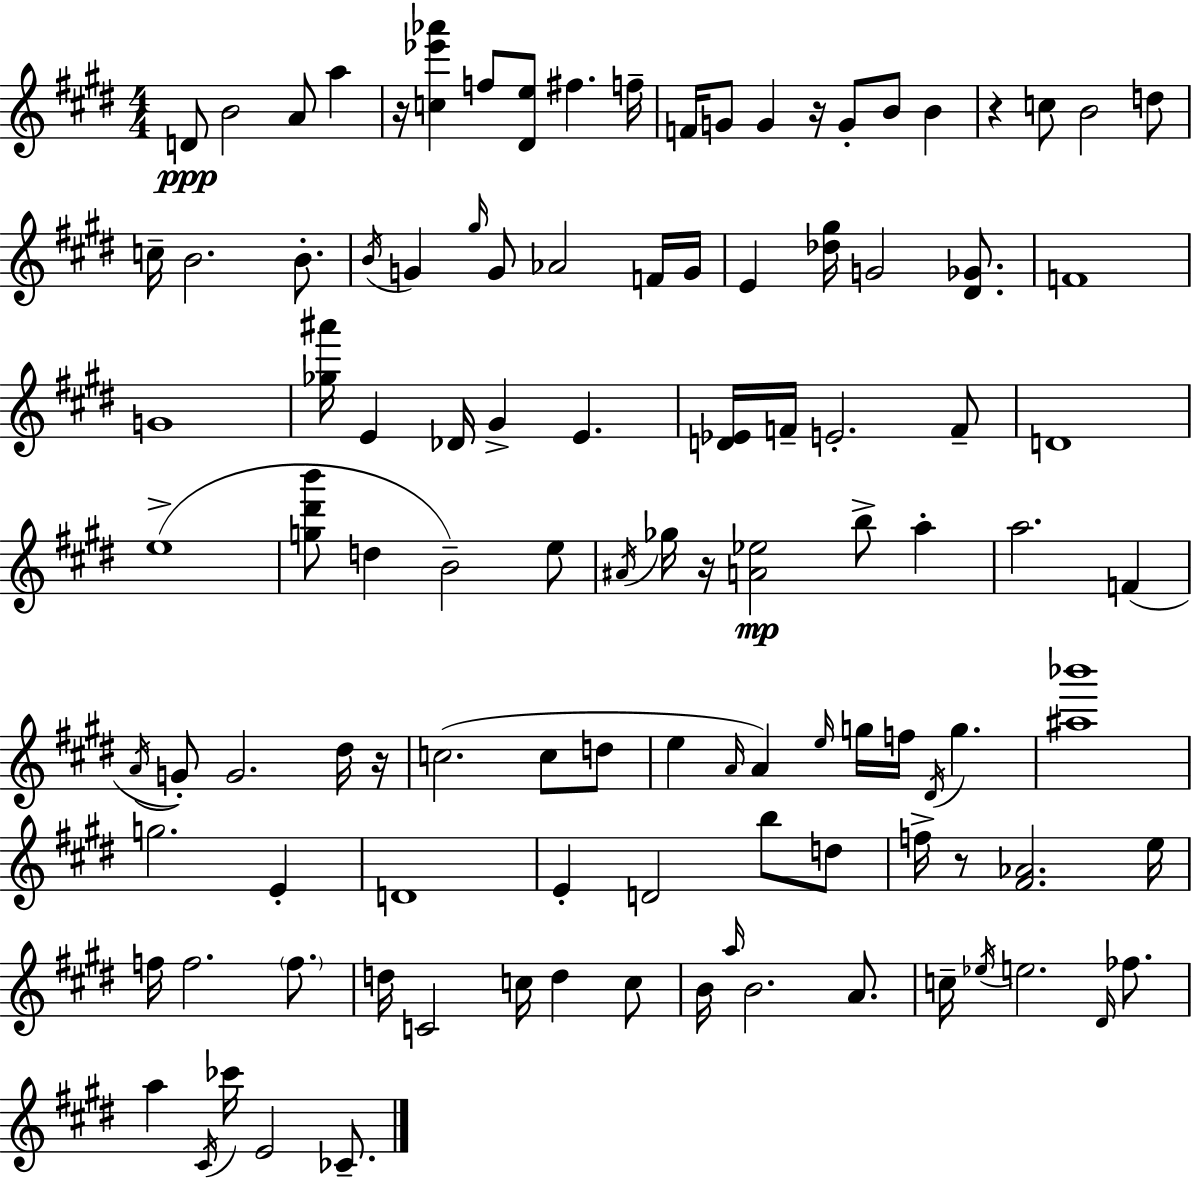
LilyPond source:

{
  \clef treble
  \numericTimeSignature
  \time 4/4
  \key e \major
  d'8\ppp b'2 a'8 a''4 | r16 <c'' ees''' aes'''>4 f''8 <dis' e''>8 fis''4. f''16-- | f'16 g'8 g'4 r16 g'8-. b'8 b'4 | r4 c''8 b'2 d''8 | \break c''16-- b'2. b'8.-. | \acciaccatura { b'16 } g'4 \grace { gis''16 } g'8 aes'2 f'16 g'16 | e'4 <des'' gis''>16 g'2 <dis' ges'>8. | f'1 | \break g'1 | <ges'' ais'''>16 e'4 des'16 gis'4-> e'4. | <d' ees'>16 f'16-- e'2.-. f'8-- | d'1 | \break e''1->( | <g'' dis''' b'''>8 d''4 b'2--) e''8 | \acciaccatura { ais'16 } ges''16 r16 <a' ees''>2\mp b''8-> a''4-. | a''2. f'4( | \break \acciaccatura { a'16 } g'8-.) g'2. dis''16 r16 | c''2.( c''8 d''8 | e''4 \grace { a'16 } a'4) \grace { e''16 } g''16 f''16 \acciaccatura { dis'16 } g''4. | <ais'' bes'''>1 | \break g''2. e'4-. | d'1 | e'4-. d'2 b''8 d''8 | f''16-> r8 <fis' aes'>2. e''16 | \break f''16 f''2. \parenthesize f''8. | d''16 c'2 c''16 d''4 c''8 | b'16 \grace { a''16 } b'2. a'8. | c''16-- \acciaccatura { ees''16 } e''2. \grace { dis'16 } fes''8. | \break a''4 \acciaccatura { cis'16 } ces'''16 e'2 ces'8.-- | \bar "|."
}